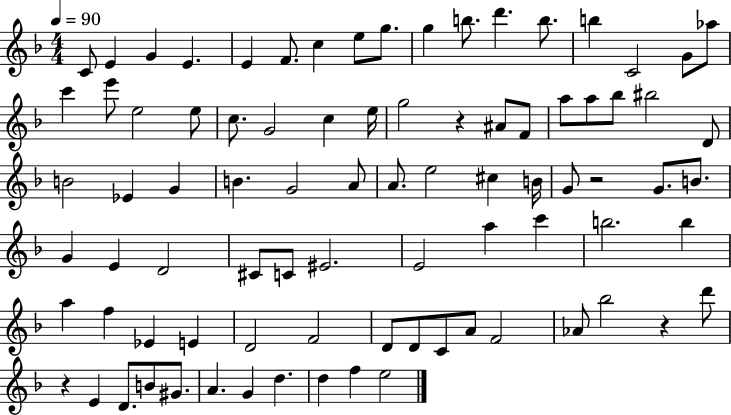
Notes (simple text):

C4/e E4/q G4/q E4/q. E4/q F4/e. C5/q E5/e G5/e. G5/q B5/e. D6/q. B5/e. B5/q C4/h G4/e Ab5/e C6/q E6/e E5/h E5/e C5/e. G4/h C5/q E5/s G5/h R/q A#4/e F4/e A5/e A5/e Bb5/e B#5/h D4/e B4/h Eb4/q G4/q B4/q. G4/h A4/e A4/e. E5/h C#5/q B4/s G4/e R/h G4/e. B4/e. G4/q E4/q D4/h C#4/e C4/e E#4/h. E4/h A5/q C6/q B5/h. B5/q A5/q F5/q Eb4/q E4/q D4/h F4/h D4/e D4/e C4/e A4/e F4/h Ab4/e Bb5/h R/q D6/e R/q E4/q D4/e. B4/e G#4/e. A4/q. G4/q D5/q. D5/q F5/q E5/h